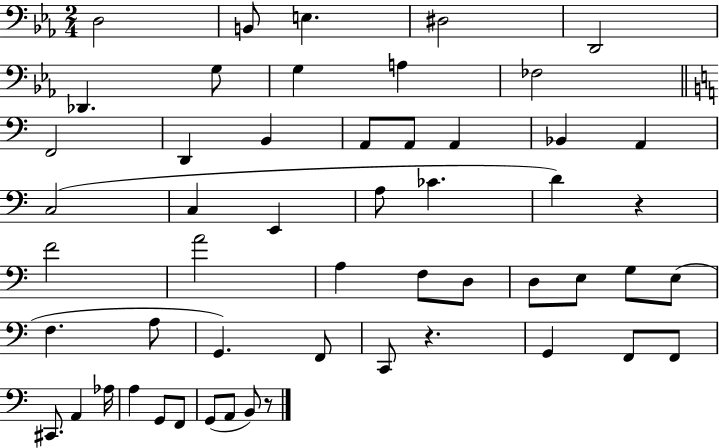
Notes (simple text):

D3/h B2/e E3/q. D#3/h D2/h Db2/q. G3/e G3/q A3/q Fb3/h F2/h D2/q B2/q A2/e A2/e A2/q Bb2/q A2/q C3/h C3/q E2/q A3/e Cb4/q. D4/q R/q F4/h A4/h A3/q F3/e D3/e D3/e E3/e G3/e E3/e F3/q. A3/e G2/q. F2/e C2/e R/q. G2/q F2/e F2/e C#2/e. A2/q Ab3/s A3/q G2/e F2/e G2/e A2/e B2/e R/e